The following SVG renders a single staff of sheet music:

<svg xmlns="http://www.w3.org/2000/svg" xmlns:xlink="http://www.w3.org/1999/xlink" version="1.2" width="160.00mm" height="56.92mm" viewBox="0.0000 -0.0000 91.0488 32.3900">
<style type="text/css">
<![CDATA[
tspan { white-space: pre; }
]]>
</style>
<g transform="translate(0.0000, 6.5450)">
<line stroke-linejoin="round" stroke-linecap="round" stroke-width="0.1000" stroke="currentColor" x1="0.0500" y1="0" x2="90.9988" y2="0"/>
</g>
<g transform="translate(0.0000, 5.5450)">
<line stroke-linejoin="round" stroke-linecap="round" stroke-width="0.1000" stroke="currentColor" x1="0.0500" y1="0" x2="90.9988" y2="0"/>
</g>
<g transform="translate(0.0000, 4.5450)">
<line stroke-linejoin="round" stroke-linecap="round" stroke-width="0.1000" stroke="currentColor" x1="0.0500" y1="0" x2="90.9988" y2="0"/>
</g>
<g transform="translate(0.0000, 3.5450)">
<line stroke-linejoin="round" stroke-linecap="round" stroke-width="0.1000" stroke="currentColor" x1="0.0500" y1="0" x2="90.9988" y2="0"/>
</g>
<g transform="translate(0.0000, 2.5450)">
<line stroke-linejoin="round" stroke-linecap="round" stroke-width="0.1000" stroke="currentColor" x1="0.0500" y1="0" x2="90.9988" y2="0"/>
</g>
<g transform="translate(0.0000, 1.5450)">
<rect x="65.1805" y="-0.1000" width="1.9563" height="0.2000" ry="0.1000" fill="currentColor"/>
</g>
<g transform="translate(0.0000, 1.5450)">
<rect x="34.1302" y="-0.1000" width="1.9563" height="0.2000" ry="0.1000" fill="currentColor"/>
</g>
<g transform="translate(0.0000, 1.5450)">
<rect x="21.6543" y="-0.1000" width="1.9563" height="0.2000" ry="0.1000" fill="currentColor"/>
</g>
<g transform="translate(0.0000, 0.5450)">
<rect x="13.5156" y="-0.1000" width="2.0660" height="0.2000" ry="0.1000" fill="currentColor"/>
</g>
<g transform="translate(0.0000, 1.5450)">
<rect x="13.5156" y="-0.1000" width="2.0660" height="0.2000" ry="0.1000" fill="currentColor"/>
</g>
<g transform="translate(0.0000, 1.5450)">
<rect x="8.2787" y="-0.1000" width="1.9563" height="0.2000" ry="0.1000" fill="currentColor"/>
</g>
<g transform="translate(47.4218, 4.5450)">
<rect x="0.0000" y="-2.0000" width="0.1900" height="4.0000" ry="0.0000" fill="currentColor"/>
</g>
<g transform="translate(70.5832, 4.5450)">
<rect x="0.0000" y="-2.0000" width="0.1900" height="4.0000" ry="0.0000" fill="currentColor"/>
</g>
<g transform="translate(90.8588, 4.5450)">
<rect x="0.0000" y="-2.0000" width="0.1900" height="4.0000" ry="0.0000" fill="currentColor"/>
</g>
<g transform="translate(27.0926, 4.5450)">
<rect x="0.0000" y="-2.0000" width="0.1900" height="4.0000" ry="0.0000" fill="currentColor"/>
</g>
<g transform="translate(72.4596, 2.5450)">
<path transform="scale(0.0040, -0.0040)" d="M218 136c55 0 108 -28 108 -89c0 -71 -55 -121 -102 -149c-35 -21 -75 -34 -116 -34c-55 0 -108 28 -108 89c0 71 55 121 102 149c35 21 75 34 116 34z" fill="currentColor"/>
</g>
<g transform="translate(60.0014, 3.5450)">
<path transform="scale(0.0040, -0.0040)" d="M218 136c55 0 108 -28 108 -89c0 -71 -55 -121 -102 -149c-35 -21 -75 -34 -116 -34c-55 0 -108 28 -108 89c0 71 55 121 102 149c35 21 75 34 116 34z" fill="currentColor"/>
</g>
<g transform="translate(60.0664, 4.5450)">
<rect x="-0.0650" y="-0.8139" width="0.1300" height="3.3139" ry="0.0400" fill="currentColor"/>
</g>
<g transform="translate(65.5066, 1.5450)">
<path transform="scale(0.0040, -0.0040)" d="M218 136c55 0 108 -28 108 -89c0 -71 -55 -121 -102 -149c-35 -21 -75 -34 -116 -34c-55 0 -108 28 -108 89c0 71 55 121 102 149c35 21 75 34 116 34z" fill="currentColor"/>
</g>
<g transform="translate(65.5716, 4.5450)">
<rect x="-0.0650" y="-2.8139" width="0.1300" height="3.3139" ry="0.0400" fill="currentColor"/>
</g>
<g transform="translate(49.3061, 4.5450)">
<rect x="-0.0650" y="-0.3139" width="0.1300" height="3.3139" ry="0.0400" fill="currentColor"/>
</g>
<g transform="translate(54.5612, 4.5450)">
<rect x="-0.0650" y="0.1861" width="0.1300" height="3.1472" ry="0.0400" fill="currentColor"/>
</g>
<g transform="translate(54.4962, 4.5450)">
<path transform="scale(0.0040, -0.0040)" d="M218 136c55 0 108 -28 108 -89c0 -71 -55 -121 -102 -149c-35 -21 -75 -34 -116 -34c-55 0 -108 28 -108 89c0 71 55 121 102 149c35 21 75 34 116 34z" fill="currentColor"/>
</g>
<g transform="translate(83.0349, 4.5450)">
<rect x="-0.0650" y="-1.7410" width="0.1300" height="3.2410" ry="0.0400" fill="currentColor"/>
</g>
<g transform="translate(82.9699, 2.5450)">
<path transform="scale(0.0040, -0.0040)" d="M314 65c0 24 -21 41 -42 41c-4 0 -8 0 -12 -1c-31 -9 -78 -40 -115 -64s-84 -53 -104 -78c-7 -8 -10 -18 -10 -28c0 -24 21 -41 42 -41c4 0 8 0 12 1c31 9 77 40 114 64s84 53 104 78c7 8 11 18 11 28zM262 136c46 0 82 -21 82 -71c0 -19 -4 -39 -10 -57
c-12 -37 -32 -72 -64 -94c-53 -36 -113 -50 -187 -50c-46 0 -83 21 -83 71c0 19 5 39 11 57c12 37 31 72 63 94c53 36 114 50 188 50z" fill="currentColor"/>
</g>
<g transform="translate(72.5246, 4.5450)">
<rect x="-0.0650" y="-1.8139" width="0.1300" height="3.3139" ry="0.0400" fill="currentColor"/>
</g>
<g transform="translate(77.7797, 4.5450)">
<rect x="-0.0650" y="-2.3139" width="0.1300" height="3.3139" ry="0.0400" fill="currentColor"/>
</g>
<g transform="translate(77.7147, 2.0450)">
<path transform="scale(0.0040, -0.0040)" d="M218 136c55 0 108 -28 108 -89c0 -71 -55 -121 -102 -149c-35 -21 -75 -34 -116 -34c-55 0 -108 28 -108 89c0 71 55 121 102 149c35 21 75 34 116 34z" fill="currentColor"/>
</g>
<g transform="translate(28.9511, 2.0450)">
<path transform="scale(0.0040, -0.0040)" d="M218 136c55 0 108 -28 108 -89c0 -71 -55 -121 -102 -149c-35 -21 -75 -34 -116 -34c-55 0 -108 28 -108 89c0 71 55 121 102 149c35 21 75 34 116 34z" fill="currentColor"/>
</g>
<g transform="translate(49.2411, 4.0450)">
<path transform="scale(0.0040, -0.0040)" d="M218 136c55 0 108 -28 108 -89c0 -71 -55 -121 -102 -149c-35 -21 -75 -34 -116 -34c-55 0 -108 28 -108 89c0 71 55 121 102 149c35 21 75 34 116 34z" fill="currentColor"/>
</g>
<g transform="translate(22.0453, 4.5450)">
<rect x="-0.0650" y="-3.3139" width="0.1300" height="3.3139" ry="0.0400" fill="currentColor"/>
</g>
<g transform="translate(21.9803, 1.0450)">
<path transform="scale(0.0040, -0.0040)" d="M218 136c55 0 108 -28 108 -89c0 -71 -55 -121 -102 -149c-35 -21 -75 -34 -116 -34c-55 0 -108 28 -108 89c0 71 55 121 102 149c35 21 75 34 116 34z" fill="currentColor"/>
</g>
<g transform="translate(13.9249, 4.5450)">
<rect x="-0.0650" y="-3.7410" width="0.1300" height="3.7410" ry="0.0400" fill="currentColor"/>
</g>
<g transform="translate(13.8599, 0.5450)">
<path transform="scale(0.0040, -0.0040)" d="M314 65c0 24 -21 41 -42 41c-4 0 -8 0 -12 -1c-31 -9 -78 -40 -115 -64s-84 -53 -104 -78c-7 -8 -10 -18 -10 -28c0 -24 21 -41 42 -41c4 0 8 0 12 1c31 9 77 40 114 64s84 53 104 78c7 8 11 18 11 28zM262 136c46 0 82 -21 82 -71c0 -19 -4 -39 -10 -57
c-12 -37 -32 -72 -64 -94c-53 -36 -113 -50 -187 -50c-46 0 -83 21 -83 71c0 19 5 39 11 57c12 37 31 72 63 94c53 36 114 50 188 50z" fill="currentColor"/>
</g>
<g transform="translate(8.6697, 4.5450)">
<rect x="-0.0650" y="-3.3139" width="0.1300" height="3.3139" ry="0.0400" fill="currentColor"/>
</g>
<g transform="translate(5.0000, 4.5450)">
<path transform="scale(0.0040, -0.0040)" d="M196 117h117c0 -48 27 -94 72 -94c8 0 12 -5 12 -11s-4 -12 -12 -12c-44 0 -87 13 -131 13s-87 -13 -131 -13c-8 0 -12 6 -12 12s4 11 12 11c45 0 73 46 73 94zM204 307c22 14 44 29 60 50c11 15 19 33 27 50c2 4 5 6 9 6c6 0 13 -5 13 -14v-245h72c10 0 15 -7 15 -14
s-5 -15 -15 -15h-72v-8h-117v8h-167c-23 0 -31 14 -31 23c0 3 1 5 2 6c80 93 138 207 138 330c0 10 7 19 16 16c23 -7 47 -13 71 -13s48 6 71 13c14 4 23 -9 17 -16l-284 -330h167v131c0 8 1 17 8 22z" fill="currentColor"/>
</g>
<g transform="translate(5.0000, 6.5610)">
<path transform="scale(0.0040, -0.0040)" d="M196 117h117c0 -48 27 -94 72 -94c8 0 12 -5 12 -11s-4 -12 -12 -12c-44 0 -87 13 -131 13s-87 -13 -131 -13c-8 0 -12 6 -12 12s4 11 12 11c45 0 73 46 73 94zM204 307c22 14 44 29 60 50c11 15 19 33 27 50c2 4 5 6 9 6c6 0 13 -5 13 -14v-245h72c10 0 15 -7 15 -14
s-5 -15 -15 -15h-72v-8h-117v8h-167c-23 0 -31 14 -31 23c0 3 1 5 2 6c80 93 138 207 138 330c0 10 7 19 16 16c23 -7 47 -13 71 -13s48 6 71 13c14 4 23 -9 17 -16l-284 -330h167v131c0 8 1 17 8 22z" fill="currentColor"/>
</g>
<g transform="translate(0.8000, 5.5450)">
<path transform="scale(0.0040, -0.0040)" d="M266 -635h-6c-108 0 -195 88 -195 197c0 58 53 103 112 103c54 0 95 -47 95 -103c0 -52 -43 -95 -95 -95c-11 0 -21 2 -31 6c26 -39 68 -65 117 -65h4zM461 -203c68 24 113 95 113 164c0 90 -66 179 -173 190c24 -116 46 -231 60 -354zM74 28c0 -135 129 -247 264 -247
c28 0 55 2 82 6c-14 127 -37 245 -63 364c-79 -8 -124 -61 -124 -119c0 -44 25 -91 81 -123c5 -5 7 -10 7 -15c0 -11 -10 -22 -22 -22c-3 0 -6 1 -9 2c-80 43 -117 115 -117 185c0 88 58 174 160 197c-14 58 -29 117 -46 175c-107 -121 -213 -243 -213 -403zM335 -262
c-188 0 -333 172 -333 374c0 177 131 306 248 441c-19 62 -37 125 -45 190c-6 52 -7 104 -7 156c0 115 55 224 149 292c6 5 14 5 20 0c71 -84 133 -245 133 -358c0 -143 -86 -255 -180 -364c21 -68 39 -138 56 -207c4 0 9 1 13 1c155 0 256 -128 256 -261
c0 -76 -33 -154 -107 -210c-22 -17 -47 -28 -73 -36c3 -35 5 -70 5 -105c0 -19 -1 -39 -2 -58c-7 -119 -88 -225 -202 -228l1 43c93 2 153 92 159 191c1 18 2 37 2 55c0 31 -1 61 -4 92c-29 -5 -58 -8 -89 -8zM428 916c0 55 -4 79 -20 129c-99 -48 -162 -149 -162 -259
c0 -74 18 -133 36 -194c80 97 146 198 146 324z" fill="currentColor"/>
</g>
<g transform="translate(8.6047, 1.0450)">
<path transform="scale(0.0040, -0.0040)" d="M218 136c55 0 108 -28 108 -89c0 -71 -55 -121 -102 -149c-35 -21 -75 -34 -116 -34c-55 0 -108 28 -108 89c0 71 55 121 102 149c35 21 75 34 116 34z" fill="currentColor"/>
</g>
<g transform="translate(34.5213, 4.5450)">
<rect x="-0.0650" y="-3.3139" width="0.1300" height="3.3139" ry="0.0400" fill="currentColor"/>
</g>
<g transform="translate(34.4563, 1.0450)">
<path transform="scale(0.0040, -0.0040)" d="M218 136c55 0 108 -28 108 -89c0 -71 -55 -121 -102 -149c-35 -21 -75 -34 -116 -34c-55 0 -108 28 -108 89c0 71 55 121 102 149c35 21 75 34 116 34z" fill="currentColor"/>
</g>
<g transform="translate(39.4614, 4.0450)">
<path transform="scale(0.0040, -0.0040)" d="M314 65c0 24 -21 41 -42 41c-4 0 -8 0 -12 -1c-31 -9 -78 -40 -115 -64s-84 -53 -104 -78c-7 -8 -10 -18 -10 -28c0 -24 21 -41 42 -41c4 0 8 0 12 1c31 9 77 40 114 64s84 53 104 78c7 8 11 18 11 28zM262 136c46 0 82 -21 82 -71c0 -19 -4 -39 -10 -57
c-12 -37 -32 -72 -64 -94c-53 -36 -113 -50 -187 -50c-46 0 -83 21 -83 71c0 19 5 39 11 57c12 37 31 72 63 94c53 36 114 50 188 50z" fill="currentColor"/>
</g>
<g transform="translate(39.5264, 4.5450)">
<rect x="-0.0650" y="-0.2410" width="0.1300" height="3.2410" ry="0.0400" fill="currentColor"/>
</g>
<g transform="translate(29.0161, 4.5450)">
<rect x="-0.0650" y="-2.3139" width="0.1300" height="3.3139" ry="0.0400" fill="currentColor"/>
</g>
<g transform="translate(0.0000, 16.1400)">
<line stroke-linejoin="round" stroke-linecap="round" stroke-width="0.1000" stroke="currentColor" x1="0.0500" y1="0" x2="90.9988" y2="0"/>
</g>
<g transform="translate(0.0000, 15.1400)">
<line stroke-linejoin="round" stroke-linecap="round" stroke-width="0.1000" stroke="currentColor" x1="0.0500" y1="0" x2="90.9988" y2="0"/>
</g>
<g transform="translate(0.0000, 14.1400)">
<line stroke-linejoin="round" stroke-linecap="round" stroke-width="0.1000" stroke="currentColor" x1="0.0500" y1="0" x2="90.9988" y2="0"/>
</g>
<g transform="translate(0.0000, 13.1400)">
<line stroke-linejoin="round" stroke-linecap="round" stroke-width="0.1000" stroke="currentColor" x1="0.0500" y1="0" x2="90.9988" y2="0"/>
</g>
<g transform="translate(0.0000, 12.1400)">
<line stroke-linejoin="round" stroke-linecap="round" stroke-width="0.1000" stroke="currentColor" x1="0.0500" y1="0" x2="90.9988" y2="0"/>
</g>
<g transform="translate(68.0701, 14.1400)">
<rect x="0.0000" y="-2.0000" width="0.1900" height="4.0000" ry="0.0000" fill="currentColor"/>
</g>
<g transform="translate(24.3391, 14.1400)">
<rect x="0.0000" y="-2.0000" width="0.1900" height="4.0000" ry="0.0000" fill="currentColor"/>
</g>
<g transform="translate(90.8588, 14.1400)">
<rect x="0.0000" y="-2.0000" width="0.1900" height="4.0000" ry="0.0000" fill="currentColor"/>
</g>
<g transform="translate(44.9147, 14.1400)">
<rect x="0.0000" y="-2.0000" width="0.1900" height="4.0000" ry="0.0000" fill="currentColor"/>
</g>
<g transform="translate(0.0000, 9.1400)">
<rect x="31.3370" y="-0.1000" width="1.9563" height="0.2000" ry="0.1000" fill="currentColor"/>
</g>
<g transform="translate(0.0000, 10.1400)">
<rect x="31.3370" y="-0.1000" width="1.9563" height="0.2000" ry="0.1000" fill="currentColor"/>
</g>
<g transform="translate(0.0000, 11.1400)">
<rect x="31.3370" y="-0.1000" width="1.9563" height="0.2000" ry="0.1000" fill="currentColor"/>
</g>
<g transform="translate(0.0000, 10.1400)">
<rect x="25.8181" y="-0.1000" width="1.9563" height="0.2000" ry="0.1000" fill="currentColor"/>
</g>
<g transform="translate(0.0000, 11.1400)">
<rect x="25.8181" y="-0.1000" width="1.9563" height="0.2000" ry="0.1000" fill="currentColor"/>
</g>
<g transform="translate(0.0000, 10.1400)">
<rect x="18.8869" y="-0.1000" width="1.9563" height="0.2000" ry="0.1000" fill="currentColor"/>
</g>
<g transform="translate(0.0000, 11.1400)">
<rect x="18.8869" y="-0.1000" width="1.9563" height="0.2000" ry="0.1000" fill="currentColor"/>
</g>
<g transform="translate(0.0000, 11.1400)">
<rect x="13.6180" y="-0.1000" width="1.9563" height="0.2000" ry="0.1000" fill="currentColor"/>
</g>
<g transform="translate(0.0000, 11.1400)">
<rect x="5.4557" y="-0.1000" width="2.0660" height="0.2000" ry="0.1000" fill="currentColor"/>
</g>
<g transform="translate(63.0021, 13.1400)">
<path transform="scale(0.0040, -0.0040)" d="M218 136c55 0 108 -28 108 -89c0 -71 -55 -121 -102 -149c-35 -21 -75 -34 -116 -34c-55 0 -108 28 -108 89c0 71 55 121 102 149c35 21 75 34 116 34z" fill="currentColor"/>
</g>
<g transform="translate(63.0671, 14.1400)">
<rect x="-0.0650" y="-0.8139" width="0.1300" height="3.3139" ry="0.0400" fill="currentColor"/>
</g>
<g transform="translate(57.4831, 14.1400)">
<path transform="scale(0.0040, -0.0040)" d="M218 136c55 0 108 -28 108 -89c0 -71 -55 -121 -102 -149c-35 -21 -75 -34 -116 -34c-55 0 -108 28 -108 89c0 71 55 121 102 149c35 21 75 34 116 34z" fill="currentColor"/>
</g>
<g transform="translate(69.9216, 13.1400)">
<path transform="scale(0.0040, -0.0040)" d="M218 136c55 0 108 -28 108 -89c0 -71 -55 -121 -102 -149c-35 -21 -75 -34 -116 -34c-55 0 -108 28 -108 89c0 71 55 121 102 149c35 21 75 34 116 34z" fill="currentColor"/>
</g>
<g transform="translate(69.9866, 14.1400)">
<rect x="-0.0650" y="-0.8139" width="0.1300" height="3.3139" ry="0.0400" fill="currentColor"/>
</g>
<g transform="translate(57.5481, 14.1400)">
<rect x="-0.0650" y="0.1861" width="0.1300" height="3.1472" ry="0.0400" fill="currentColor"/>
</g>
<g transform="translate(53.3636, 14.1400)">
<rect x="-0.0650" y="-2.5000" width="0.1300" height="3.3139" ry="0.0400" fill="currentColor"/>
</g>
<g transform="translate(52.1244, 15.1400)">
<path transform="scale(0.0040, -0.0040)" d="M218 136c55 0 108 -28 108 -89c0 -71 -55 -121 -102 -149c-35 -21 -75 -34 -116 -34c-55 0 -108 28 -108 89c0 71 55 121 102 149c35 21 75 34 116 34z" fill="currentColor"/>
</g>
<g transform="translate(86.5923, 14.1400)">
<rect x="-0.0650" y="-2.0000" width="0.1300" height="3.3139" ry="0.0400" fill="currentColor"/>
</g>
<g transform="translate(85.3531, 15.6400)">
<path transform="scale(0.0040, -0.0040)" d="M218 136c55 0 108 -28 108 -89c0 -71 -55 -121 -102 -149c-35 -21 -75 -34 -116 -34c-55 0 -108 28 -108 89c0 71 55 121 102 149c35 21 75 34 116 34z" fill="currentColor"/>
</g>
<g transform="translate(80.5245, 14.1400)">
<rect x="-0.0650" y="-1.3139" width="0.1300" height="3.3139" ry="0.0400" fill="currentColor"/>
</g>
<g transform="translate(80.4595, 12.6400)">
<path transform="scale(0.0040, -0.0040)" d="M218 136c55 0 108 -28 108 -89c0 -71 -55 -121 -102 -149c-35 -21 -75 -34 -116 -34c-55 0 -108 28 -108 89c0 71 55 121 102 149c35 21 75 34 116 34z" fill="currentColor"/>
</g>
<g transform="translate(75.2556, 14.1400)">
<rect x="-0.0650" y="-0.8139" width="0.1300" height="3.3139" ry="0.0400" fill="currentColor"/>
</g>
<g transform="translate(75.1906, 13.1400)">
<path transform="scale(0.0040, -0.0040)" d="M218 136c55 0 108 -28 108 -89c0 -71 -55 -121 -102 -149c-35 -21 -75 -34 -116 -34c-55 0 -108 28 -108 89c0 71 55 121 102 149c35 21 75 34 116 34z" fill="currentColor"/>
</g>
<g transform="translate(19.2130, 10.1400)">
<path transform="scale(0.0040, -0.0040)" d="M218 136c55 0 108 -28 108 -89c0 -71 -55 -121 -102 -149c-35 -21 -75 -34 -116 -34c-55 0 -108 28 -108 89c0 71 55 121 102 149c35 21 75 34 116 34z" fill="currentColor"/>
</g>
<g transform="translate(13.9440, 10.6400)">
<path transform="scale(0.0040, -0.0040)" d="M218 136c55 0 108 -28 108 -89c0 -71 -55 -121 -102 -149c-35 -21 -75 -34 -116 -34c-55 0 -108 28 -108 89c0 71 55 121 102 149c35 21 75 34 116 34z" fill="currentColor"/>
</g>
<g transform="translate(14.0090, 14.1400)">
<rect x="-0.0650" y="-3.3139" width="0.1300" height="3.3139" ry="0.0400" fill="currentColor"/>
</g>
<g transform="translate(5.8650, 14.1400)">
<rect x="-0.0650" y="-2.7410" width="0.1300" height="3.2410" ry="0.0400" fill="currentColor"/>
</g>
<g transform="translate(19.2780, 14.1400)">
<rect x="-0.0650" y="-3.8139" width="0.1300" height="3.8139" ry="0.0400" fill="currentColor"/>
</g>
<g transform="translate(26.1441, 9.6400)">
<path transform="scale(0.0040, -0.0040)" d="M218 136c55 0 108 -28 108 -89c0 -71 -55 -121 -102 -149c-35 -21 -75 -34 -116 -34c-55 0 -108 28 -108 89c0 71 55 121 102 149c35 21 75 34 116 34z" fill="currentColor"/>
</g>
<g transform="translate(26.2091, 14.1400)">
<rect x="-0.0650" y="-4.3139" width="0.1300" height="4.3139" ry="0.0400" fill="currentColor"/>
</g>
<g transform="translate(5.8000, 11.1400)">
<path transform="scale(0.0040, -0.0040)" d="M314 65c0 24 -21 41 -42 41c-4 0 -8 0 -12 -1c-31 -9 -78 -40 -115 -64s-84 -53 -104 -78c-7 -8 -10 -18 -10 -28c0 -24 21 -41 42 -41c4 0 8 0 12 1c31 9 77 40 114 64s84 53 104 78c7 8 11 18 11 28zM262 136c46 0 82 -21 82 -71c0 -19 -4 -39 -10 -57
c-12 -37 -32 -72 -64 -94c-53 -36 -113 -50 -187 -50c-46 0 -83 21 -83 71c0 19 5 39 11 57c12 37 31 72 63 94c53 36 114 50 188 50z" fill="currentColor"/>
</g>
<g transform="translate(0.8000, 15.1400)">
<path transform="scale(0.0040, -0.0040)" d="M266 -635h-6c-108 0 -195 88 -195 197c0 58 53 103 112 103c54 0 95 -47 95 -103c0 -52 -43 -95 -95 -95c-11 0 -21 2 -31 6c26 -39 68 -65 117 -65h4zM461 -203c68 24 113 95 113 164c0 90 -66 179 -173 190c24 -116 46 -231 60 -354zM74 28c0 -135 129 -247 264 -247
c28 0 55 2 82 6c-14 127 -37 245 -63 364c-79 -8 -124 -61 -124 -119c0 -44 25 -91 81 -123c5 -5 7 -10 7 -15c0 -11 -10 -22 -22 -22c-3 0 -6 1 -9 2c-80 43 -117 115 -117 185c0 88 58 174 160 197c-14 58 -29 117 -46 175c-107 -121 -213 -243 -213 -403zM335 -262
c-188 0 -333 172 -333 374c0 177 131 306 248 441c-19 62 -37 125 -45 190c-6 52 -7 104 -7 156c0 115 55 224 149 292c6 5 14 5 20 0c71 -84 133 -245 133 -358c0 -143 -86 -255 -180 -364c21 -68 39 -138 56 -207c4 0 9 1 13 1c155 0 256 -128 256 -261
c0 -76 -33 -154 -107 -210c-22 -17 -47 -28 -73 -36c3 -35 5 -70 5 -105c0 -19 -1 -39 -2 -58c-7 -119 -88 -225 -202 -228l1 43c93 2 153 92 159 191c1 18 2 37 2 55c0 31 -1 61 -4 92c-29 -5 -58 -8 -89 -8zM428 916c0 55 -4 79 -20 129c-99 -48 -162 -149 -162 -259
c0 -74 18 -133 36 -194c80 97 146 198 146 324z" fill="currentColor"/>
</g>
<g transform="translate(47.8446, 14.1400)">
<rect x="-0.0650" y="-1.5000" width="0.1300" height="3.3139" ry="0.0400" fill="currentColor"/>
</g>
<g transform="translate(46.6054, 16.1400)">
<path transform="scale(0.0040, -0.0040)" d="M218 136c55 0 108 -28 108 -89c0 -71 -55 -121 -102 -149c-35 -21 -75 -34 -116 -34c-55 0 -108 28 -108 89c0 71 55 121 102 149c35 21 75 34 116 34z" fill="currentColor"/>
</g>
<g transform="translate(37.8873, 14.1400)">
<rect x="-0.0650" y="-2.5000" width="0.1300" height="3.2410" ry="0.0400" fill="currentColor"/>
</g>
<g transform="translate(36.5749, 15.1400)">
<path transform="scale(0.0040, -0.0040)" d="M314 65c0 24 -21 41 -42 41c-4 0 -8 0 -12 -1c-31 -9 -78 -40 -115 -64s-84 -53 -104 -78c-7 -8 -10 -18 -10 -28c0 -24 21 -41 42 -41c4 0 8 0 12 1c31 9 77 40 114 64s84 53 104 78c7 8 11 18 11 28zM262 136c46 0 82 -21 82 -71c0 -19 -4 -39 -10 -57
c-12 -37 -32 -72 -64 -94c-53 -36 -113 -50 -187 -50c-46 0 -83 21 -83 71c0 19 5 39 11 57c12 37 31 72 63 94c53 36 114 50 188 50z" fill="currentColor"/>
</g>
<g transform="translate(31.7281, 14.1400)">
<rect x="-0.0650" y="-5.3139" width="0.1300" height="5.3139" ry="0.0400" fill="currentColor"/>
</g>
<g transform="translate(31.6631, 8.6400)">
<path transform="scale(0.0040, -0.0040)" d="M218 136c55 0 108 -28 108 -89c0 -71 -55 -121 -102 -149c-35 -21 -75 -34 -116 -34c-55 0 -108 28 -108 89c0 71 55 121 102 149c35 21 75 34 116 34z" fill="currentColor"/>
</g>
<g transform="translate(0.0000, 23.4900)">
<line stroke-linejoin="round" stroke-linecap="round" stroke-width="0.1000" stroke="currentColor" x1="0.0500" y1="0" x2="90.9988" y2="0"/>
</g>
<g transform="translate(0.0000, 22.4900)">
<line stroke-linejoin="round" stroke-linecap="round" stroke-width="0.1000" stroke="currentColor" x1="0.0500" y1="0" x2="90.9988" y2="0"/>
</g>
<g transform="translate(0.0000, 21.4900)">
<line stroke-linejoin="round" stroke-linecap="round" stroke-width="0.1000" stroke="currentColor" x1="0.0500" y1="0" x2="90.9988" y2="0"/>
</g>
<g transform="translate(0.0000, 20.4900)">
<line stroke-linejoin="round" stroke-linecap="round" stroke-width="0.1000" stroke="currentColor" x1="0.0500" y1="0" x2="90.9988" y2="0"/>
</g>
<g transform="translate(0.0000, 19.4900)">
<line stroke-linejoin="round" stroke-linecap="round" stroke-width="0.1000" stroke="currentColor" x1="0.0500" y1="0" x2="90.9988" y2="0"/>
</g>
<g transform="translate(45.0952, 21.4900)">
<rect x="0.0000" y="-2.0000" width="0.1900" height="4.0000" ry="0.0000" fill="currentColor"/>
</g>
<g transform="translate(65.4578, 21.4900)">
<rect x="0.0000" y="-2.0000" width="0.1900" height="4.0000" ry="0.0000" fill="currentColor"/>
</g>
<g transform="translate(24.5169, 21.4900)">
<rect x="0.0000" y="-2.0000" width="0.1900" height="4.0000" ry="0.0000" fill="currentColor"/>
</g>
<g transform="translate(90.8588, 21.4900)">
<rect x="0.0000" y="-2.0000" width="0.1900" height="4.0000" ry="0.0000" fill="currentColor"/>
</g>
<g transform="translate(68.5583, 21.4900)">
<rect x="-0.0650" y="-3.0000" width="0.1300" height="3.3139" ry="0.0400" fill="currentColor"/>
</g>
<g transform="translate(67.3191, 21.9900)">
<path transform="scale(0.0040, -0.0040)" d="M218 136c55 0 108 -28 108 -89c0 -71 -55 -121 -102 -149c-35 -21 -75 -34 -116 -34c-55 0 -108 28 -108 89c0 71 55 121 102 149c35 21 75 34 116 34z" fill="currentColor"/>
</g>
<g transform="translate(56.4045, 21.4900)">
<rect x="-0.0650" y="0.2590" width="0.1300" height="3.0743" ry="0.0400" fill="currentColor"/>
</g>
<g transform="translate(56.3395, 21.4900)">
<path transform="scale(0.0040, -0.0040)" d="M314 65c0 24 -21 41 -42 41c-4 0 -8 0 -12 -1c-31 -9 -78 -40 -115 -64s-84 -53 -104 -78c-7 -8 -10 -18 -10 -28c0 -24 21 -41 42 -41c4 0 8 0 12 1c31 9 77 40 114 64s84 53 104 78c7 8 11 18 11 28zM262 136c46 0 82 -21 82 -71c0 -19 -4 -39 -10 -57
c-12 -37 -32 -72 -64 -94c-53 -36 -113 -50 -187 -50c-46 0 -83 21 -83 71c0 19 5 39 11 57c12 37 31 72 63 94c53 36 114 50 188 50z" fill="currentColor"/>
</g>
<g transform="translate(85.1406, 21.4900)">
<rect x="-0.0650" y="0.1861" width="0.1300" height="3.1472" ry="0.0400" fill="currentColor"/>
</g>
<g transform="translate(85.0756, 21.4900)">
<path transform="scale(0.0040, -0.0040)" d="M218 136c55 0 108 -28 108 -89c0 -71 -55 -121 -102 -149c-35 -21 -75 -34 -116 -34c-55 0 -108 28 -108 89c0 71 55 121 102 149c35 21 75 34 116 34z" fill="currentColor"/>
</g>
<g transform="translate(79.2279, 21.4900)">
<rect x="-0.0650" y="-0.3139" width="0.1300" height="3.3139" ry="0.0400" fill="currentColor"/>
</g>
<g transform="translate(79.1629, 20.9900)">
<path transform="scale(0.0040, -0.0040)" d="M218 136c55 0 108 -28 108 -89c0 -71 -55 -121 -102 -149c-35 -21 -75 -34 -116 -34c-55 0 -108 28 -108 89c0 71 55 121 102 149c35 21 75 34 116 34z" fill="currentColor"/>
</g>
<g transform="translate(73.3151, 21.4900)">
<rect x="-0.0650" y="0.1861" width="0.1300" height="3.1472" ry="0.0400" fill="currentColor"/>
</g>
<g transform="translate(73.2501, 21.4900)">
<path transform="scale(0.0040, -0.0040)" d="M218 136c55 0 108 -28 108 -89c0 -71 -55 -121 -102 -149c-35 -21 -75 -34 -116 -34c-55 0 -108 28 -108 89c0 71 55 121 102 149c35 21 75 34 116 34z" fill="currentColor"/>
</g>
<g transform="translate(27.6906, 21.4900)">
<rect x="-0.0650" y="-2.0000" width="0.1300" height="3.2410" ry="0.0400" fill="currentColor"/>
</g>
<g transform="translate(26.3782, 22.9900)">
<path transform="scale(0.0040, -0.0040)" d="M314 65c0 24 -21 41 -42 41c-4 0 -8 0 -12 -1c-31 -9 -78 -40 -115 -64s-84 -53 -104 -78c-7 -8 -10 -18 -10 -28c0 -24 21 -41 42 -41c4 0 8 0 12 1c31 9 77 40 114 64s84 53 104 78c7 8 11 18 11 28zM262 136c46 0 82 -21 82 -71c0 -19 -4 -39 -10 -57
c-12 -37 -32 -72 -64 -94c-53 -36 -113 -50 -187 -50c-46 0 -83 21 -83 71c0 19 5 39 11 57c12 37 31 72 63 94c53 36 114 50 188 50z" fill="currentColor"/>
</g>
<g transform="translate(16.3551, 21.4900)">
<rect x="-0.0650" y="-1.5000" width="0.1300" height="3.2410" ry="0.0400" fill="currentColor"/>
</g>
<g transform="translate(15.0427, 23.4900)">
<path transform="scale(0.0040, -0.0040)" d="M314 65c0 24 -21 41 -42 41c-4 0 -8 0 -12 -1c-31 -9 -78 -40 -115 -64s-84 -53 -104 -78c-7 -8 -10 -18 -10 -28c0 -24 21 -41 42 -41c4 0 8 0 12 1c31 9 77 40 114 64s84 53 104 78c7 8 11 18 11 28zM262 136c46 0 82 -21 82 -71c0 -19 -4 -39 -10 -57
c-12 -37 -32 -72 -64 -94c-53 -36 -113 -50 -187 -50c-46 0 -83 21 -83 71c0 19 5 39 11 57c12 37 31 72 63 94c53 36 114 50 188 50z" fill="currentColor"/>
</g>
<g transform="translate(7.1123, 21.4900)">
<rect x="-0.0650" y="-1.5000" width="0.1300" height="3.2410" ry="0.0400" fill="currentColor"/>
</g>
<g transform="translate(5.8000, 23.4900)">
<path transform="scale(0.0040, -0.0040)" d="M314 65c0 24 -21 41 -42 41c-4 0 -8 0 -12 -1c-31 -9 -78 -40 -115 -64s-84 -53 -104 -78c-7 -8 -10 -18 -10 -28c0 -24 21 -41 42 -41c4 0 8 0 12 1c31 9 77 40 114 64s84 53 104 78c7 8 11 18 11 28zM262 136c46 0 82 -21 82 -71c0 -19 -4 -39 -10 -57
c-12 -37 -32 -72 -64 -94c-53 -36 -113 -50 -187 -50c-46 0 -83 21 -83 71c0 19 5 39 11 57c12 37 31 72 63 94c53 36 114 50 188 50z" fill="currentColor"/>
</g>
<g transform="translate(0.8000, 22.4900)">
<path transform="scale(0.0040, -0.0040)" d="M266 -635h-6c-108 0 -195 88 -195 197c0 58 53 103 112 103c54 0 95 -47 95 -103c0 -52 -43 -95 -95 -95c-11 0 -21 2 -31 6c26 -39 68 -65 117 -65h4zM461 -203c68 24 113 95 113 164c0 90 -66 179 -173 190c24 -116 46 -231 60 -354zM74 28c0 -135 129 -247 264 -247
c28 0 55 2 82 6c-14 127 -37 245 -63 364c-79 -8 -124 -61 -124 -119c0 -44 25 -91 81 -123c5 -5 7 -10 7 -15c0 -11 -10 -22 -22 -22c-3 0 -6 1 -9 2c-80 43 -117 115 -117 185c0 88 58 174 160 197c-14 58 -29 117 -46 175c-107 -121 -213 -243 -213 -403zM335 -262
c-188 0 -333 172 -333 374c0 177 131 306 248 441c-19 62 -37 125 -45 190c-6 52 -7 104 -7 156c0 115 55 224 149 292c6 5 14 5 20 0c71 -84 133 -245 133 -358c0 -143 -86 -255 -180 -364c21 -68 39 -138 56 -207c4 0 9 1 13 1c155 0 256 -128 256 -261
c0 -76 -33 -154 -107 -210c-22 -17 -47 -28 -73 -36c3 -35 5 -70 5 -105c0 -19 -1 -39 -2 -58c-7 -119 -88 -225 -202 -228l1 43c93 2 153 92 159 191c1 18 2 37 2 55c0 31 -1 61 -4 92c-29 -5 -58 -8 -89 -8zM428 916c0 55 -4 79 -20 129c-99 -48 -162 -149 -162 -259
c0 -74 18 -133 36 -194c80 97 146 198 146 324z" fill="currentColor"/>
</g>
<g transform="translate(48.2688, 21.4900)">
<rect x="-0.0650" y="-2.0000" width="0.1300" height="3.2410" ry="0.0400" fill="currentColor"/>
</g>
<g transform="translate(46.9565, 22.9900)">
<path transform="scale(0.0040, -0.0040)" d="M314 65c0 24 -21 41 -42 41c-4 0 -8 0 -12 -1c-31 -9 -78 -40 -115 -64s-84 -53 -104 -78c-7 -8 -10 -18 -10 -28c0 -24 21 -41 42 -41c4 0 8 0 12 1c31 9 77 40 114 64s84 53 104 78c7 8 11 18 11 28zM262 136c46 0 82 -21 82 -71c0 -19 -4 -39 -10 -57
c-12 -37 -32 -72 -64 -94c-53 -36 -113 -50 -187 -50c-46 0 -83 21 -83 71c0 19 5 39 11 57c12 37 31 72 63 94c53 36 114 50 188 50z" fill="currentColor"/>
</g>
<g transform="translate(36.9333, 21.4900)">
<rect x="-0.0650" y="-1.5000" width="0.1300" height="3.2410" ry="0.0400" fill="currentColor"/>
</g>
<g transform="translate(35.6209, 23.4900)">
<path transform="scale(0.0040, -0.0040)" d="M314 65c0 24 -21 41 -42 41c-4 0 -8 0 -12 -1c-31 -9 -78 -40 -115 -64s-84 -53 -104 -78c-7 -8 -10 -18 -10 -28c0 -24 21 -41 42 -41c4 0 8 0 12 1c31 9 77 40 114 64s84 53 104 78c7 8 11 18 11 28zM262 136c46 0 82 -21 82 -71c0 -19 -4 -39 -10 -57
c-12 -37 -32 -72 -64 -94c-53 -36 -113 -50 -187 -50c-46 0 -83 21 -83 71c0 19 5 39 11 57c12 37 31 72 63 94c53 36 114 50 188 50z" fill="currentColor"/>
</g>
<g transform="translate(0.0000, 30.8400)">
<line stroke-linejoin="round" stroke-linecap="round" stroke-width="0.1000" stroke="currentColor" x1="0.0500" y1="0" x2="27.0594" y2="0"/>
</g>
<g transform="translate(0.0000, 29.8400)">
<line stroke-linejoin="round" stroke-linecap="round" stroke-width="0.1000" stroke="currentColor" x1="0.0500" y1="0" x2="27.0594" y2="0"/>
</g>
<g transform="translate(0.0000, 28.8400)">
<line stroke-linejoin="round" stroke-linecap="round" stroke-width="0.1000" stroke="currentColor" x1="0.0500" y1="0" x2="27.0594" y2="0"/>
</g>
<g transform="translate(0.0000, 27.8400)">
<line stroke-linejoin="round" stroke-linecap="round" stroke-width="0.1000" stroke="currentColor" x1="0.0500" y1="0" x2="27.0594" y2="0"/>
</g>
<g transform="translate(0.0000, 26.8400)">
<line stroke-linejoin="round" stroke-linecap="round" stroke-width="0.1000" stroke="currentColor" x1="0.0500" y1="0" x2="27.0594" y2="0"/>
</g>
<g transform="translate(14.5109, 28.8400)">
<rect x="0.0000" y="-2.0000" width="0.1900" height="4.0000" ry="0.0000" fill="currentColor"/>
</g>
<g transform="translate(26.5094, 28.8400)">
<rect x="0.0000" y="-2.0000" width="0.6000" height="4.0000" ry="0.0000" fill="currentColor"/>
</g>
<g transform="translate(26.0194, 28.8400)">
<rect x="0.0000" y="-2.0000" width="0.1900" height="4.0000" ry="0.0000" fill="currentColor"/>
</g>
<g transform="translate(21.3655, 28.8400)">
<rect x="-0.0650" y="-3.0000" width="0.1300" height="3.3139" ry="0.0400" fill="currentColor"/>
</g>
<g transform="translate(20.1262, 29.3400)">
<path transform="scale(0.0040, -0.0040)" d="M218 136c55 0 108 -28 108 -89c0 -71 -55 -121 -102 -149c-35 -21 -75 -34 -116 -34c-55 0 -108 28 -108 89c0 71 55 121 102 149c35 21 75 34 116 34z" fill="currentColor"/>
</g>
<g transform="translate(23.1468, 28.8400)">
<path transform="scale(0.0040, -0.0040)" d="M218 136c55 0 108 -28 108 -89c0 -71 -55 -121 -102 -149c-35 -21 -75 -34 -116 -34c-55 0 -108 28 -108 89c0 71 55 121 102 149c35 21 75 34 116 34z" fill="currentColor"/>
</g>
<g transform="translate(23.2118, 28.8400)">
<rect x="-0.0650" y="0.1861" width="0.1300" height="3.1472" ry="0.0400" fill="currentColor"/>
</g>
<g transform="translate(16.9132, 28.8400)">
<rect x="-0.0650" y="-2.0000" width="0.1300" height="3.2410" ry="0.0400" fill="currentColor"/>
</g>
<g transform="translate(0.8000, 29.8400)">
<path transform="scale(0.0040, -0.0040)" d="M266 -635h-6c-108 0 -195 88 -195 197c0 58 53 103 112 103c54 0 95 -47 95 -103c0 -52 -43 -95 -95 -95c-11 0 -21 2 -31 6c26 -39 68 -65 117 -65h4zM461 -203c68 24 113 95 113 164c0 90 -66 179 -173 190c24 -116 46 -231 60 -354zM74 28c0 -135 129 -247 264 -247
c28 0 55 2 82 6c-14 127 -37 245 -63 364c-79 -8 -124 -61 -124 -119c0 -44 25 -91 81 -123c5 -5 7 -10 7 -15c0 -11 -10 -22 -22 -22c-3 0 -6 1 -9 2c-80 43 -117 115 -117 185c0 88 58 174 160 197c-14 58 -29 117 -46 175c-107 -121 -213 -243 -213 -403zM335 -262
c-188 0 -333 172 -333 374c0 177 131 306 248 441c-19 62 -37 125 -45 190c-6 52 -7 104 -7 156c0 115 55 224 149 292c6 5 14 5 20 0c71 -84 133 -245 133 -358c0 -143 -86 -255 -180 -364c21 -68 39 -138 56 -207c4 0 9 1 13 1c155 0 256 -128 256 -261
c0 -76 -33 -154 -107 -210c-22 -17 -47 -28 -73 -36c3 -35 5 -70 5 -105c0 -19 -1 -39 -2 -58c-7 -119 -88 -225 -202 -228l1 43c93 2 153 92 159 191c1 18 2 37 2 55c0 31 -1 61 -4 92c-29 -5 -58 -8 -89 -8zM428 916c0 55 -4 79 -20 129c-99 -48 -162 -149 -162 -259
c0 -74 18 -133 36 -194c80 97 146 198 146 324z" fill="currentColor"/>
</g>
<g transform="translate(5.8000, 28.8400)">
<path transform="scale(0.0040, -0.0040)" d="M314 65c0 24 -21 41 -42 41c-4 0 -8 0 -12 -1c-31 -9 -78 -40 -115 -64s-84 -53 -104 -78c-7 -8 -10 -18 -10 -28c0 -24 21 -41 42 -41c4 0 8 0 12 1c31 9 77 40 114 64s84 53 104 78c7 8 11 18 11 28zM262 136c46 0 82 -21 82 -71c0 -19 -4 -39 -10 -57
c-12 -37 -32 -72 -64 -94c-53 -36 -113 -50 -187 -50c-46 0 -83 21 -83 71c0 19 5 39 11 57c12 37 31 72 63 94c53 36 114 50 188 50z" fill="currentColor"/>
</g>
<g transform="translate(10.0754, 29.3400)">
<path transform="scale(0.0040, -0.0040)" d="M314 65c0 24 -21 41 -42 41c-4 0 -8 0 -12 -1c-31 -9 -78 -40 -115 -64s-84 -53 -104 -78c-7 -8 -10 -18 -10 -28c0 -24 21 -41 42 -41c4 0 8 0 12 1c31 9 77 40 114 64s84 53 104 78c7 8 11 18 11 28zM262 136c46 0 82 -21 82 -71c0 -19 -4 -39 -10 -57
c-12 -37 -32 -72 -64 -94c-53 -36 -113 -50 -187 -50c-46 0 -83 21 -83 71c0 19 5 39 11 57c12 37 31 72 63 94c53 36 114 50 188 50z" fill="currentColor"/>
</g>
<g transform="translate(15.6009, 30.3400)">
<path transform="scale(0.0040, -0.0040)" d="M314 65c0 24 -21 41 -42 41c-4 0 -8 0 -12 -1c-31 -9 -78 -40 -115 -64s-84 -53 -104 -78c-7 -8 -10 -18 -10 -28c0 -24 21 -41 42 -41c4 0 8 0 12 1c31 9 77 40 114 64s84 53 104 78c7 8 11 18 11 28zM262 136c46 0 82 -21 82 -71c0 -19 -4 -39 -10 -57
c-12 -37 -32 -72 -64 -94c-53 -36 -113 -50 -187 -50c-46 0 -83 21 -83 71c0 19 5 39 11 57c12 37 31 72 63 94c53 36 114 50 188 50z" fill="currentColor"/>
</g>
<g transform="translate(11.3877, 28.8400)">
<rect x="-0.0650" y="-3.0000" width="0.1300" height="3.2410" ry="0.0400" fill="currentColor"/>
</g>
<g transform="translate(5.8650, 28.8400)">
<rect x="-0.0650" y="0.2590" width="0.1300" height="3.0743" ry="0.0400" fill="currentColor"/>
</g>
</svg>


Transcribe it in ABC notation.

X:1
T:
M:4/4
L:1/8
K:C
b2 c'4 b2 | g2 b2 c4 | c2 B2 d2 a2 | f2 g2 f4 |
a4 b2 c'2 | d'2 f'2 G4 | E2 G2 B2 d2 | d2 d2 e2 F2 |
E4 E4 | F4 E4 | F4 B4 | A2 B2 c2 B2 |
B4 A4 | F4 A2 B2 |]